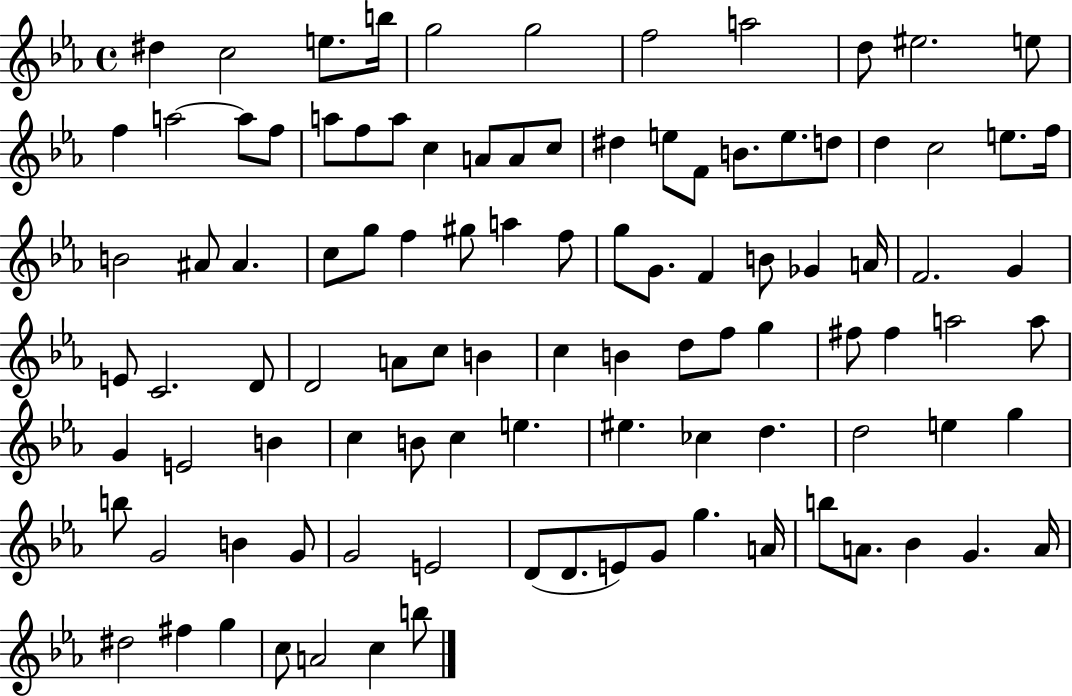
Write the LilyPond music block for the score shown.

{
  \clef treble
  \time 4/4
  \defaultTimeSignature
  \key ees \major
  dis''4 c''2 e''8. b''16 | g''2 g''2 | f''2 a''2 | d''8 eis''2. e''8 | \break f''4 a''2~ a''8 f''8 | a''8 f''8 a''8 c''4 a'8 a'8 c''8 | dis''4 e''8 f'8 b'8. e''8. d''8 | d''4 c''2 e''8. f''16 | \break b'2 ais'8 ais'4. | c''8 g''8 f''4 gis''8 a''4 f''8 | g''8 g'8. f'4 b'8 ges'4 a'16 | f'2. g'4 | \break e'8 c'2. d'8 | d'2 a'8 c''8 b'4 | c''4 b'4 d''8 f''8 g''4 | fis''8 fis''4 a''2 a''8 | \break g'4 e'2 b'4 | c''4 b'8 c''4 e''4. | eis''4. ces''4 d''4. | d''2 e''4 g''4 | \break b''8 g'2 b'4 g'8 | g'2 e'2 | d'8( d'8. e'8) g'8 g''4. a'16 | b''8 a'8. bes'4 g'4. a'16 | \break dis''2 fis''4 g''4 | c''8 a'2 c''4 b''8 | \bar "|."
}